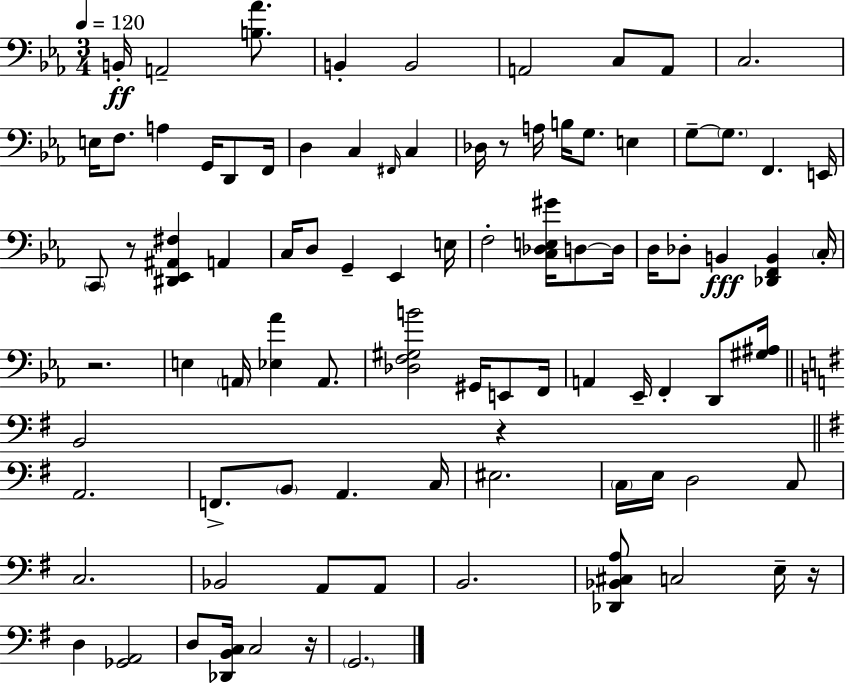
B2/s A2/h [B3,Ab4]/e. B2/q B2/h A2/h C3/e A2/e C3/h. E3/s F3/e. A3/q G2/s D2/e F2/s D3/q C3/q {F#2/s} C3/q Db3/s R/e A3/s B3/s G3/e. E3/q G3/e G3/e. F2/q. E2/s C2/e R/e [D#2,Eb2,A#2,F#3]/q A2/q C3/s D3/e G2/q Eb2/q E3/s F3/h [C3,Db3,E3,G#4]/s D3/e D3/s D3/s Db3/e B2/q [Db2,F2,B2]/q C3/s R/h. E3/q A2/s [Eb3,Ab4]/q A2/e. [Db3,F3,G#3,B4]/h G#2/s E2/e F2/s A2/q Eb2/s F2/q D2/e [G#3,A#3]/s B2/h R/q A2/h. F2/e. B2/e A2/q. C3/s E#3/h. C3/s E3/s D3/h C3/e C3/h. Bb2/h A2/e A2/e B2/h. [Db2,Bb2,C#3,A3]/e C3/h E3/s R/s D3/q [Gb2,A2]/h D3/e [Db2,B2,C3]/s C3/h R/s G2/h.